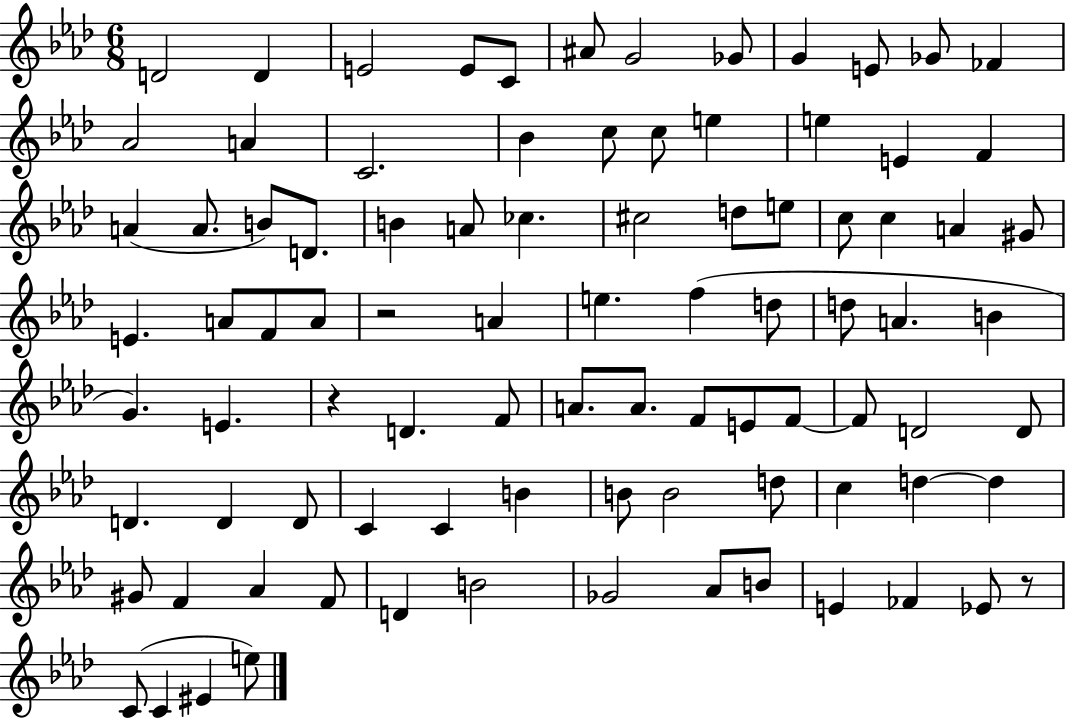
{
  \clef treble
  \numericTimeSignature
  \time 6/8
  \key aes \major
  d'2 d'4 | e'2 e'8 c'8 | ais'8 g'2 ges'8 | g'4 e'8 ges'8 fes'4 | \break aes'2 a'4 | c'2. | bes'4 c''8 c''8 e''4 | e''4 e'4 f'4 | \break a'4( a'8. b'8) d'8. | b'4 a'8 ces''4. | cis''2 d''8 e''8 | c''8 c''4 a'4 gis'8 | \break e'4. a'8 f'8 a'8 | r2 a'4 | e''4. f''4( d''8 | d''8 a'4. b'4 | \break g'4.) e'4. | r4 d'4. f'8 | a'8. a'8. f'8 e'8 f'8~ | f'8 d'2 d'8 | \break d'4. d'4 d'8 | c'4 c'4 b'4 | b'8 b'2 d''8 | c''4 d''4~ d''4 | \break gis'8 f'4 aes'4 f'8 | d'4 b'2 | ges'2 aes'8 b'8 | e'4 fes'4 ees'8 r8 | \break c'8( c'4 eis'4 e''8) | \bar "|."
}